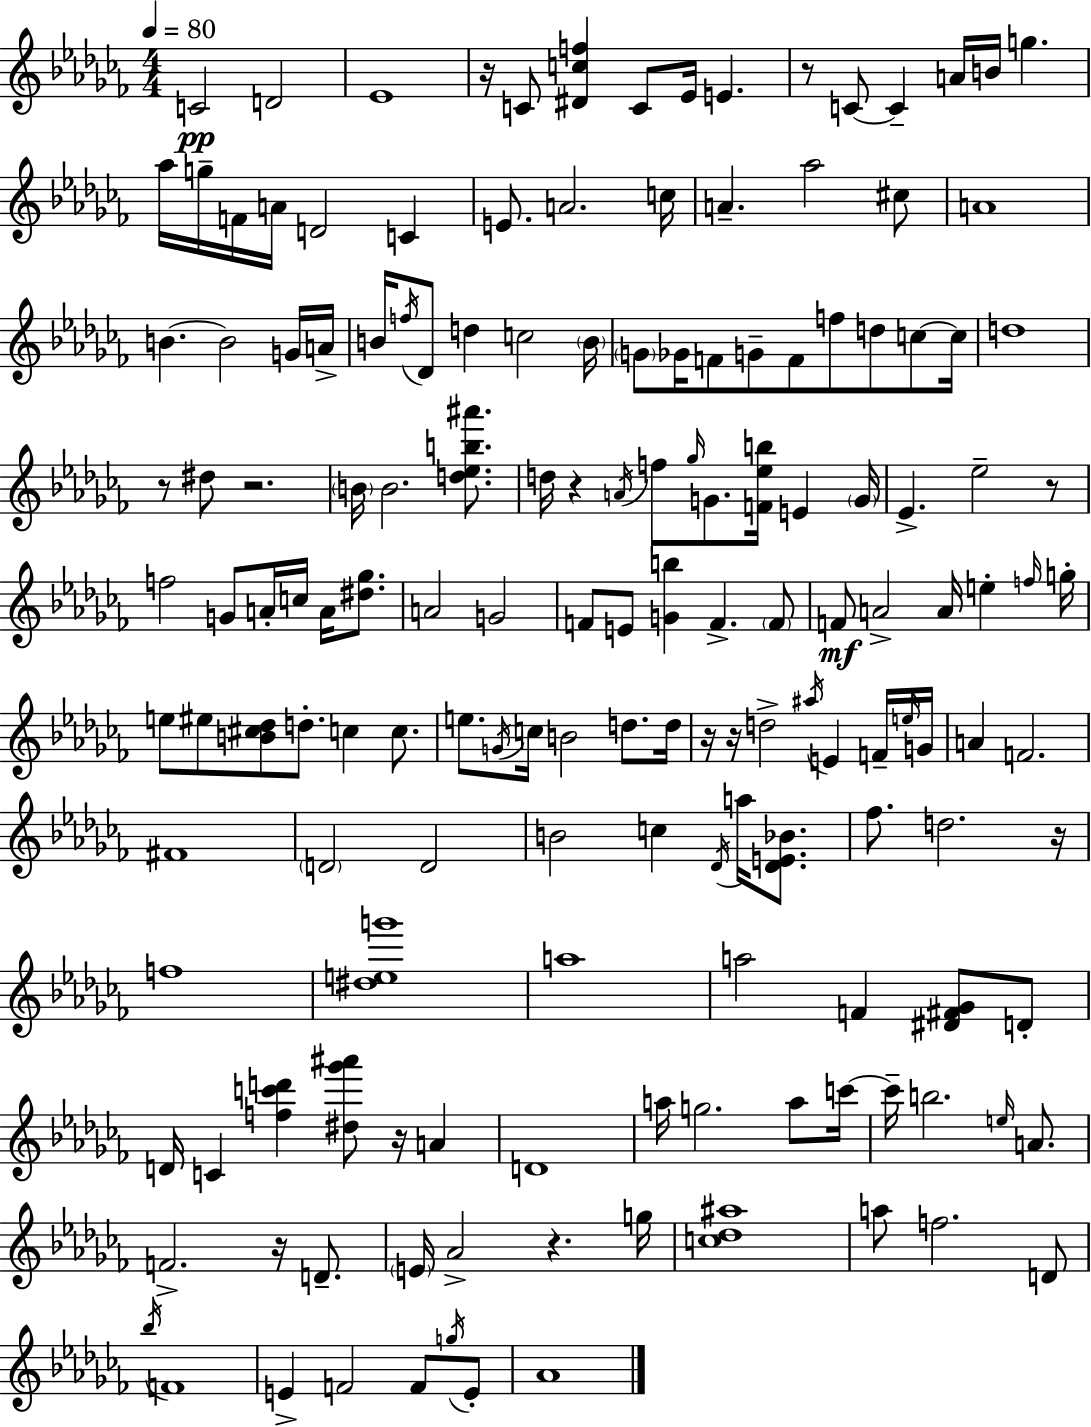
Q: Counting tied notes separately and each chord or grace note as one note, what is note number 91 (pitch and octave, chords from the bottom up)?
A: D5